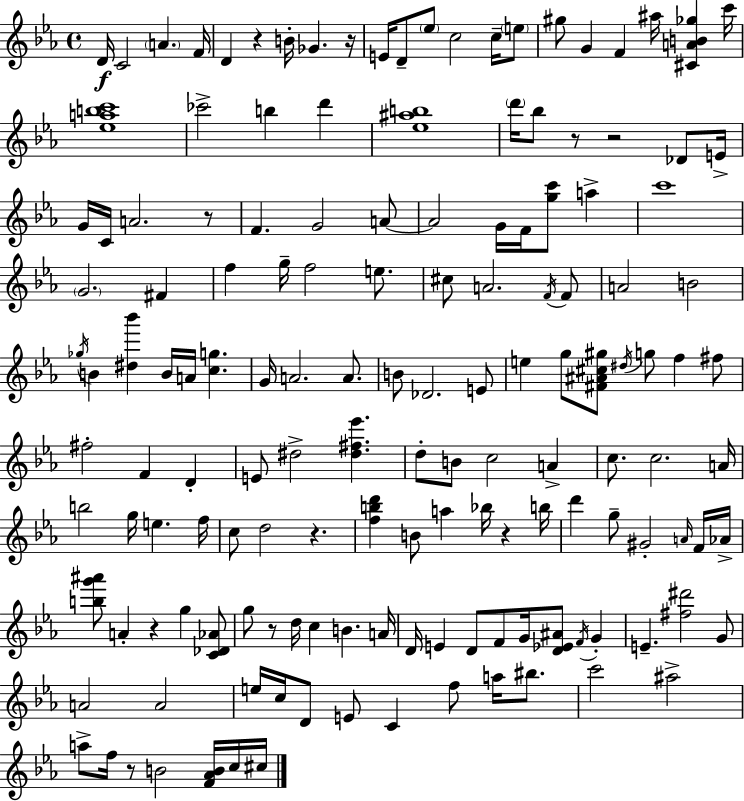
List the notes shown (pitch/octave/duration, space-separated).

D4/s C4/h A4/q. F4/s D4/q R/q B4/s Gb4/q. R/s E4/s D4/e Eb5/e C5/h C5/s E5/e G#5/e G4/q F4/q A#5/s [C#4,A4,B4,Gb5]/q C6/s [Eb5,A5,B5,C6]/w Cb6/h B5/q D6/q [Eb5,A#5,B5]/w D6/s Bb5/e R/e R/h Db4/e E4/s G4/s C4/s A4/h. R/e F4/q. G4/h A4/e A4/h G4/s F4/s [G5,C6]/e A5/q C6/w G4/h. F#4/q F5/q G5/s F5/h E5/e. C#5/e A4/h. {F4/s} F4/e A4/h B4/h {Gb5/s} B4/q [D#5,Bb6]/q B4/s A4/s [C5,G5]/q. G4/s A4/h. A4/e. B4/e Db4/h. E4/e E5/q G5/e [F#4,A#4,C#5,G#5]/e {D#5/s} G5/e F5/q F#5/e F#5/h F4/q D4/q E4/e D#5/h [D#5,F#5,Eb6]/q. D5/e B4/e C5/h A4/q C5/e. C5/h. A4/s B5/h G5/s E5/q. F5/s C5/e D5/h R/q. [F5,B5,D6]/q B4/e A5/q Bb5/s R/q B5/s D6/q G5/e G#4/h {A4/s} F4/s Ab4/s [B5,G6,A#6]/e A4/q R/q G5/q [C4,Db4,Ab4]/e G5/e R/e D5/s C5/q B4/q. A4/s D4/s E4/q D4/e F4/e G4/s [D4,Eb4,A#4]/e {F4/s} G4/q E4/q. [F#5,D#6]/h G4/e A4/h A4/h E5/s C5/s D4/e E4/e C4/q F5/e A5/s B#5/e. C6/h A#5/h A5/e F5/s R/e B4/h [F4,Ab4,B4]/s C5/s C#5/s